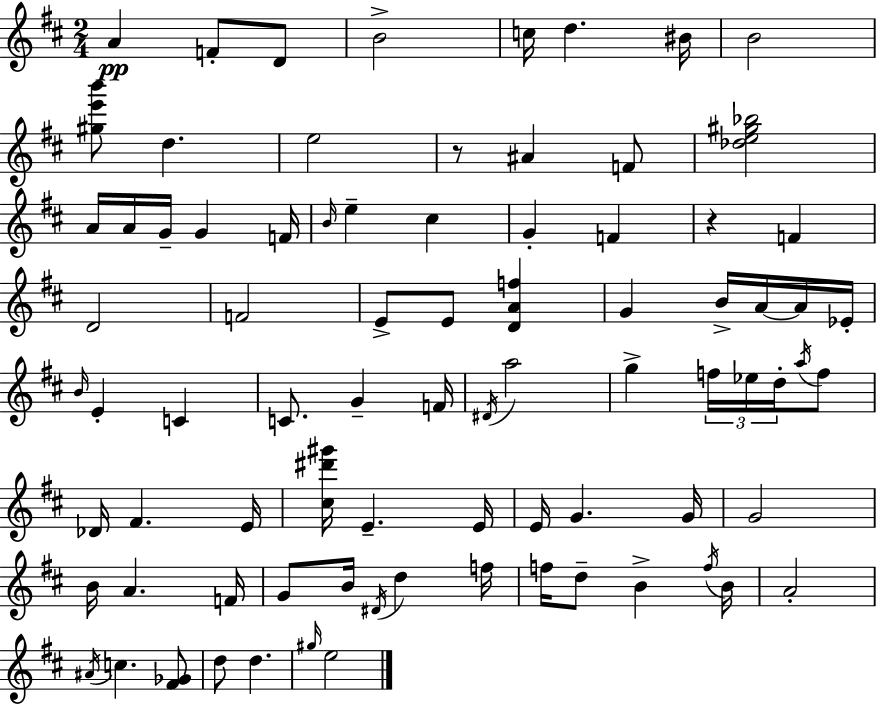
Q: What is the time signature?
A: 2/4